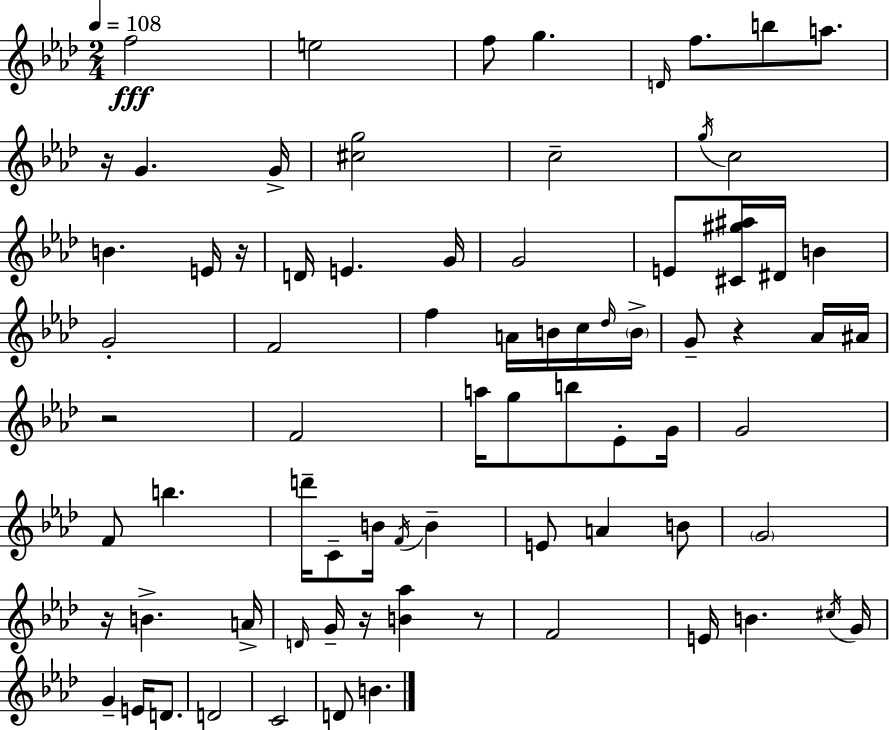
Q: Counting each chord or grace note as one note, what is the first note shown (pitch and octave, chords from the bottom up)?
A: F5